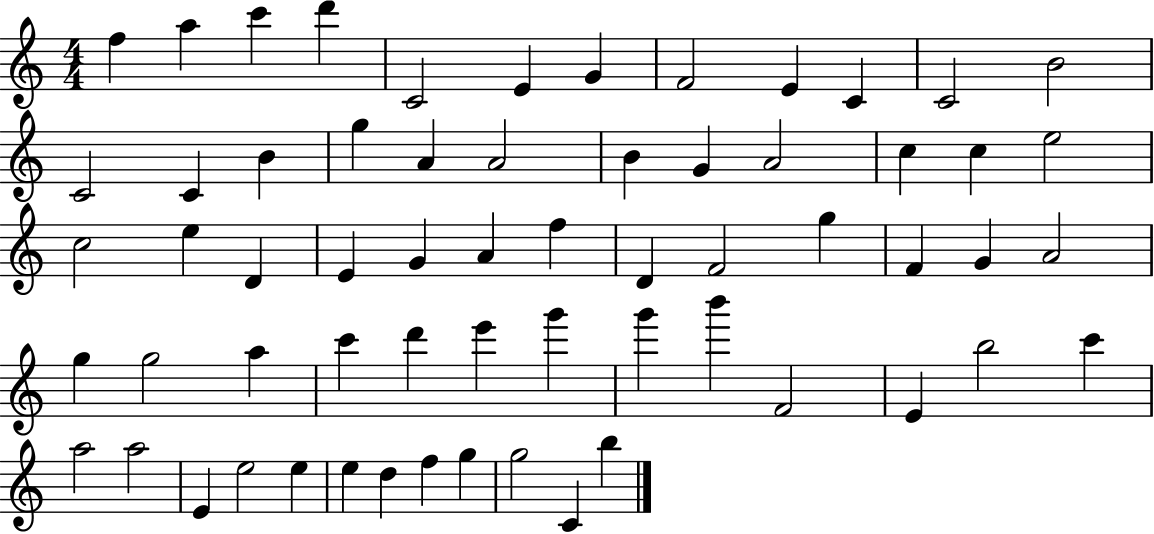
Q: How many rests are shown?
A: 0